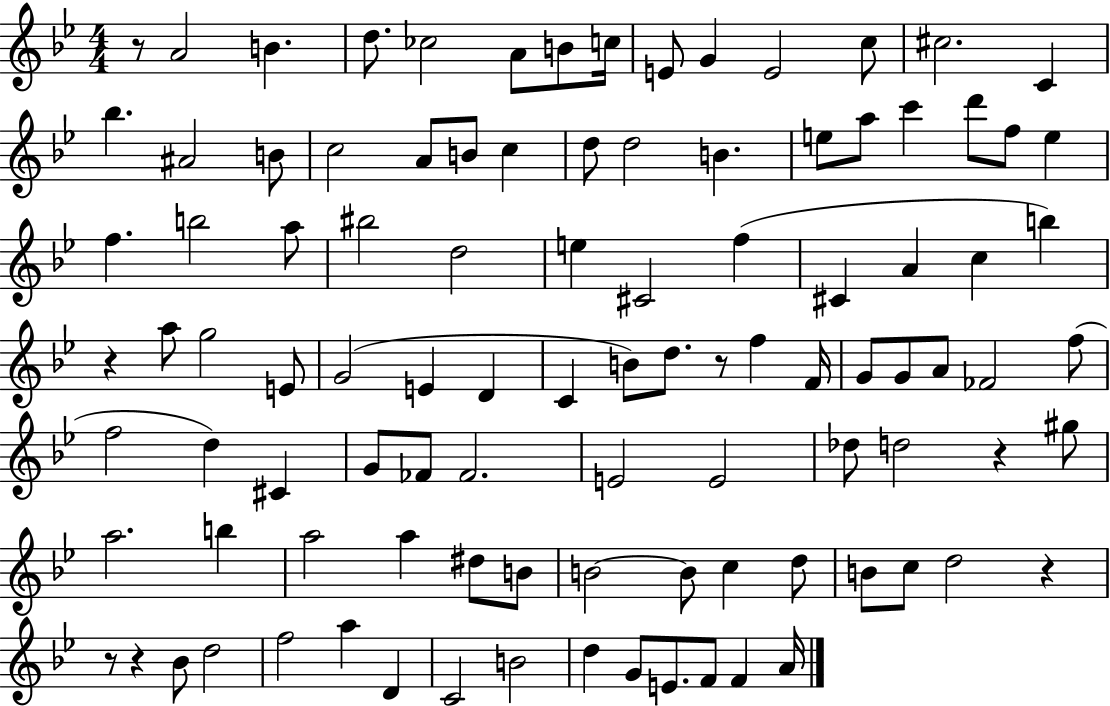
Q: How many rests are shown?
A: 7